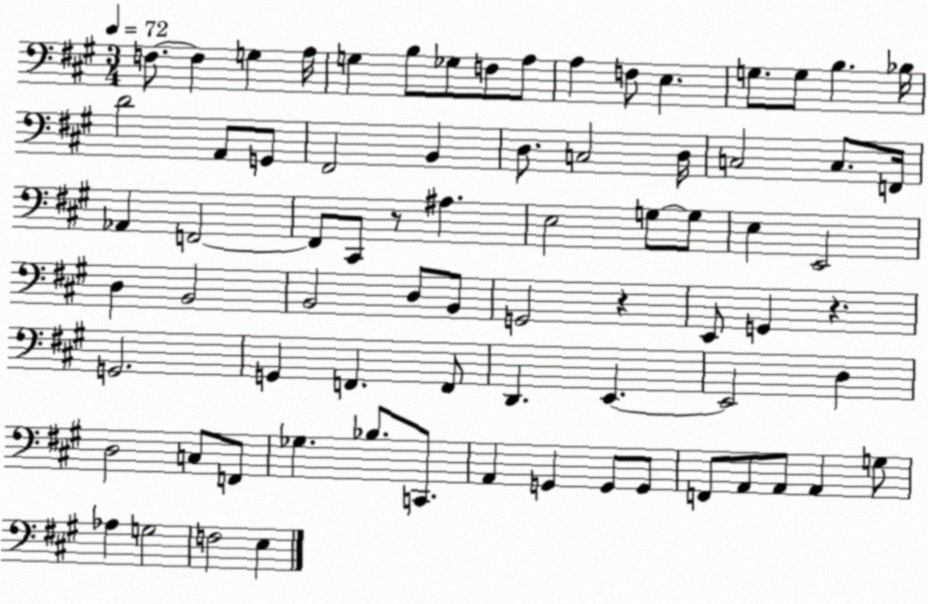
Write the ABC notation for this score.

X:1
T:
M:3/4
L:1/8
Q:1/4=72
K:A clef=bass
=F,3/2- =F,2 =G,2 A,/2 | =G,2 B, _G, =F, A, | A,2 =F, E,3 | =G,3/2 =G, B,3 _B,/2 |
D4 A,, =G,, | F,,4 B,,2 | D,3/2 =C,4 D,/2 | =C,4 =C,3/2 =F,,/2 |
_A,,2 =F,,4- | =F,, C,, z ^A,3 | E,4 =G,- =G, | E,2 E,,4 |
D,2 B,,4 | B,,4 D, B,, | =G,,4 z2 | E,, =G,,2 z3 |
=G,,6 | =G,,2 =F,,3 =F,, | D,,3 E,,3- | E,,4 D,2 |
D,4 =C, =F,, | _G,3 _B,3/2 =C,,3/2 | A,,2 =G,,2 =G,, =G,, | =F,, A,, A,, A,,2 =G, |
_A,2 =G,4 | =F,4 E,2 |]